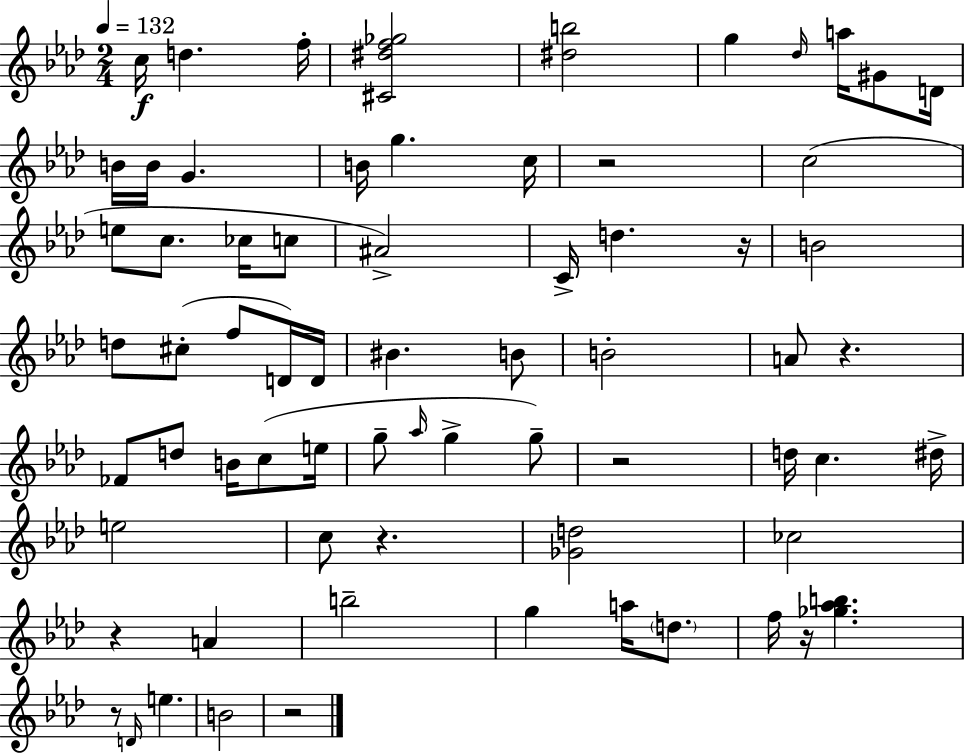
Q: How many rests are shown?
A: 9